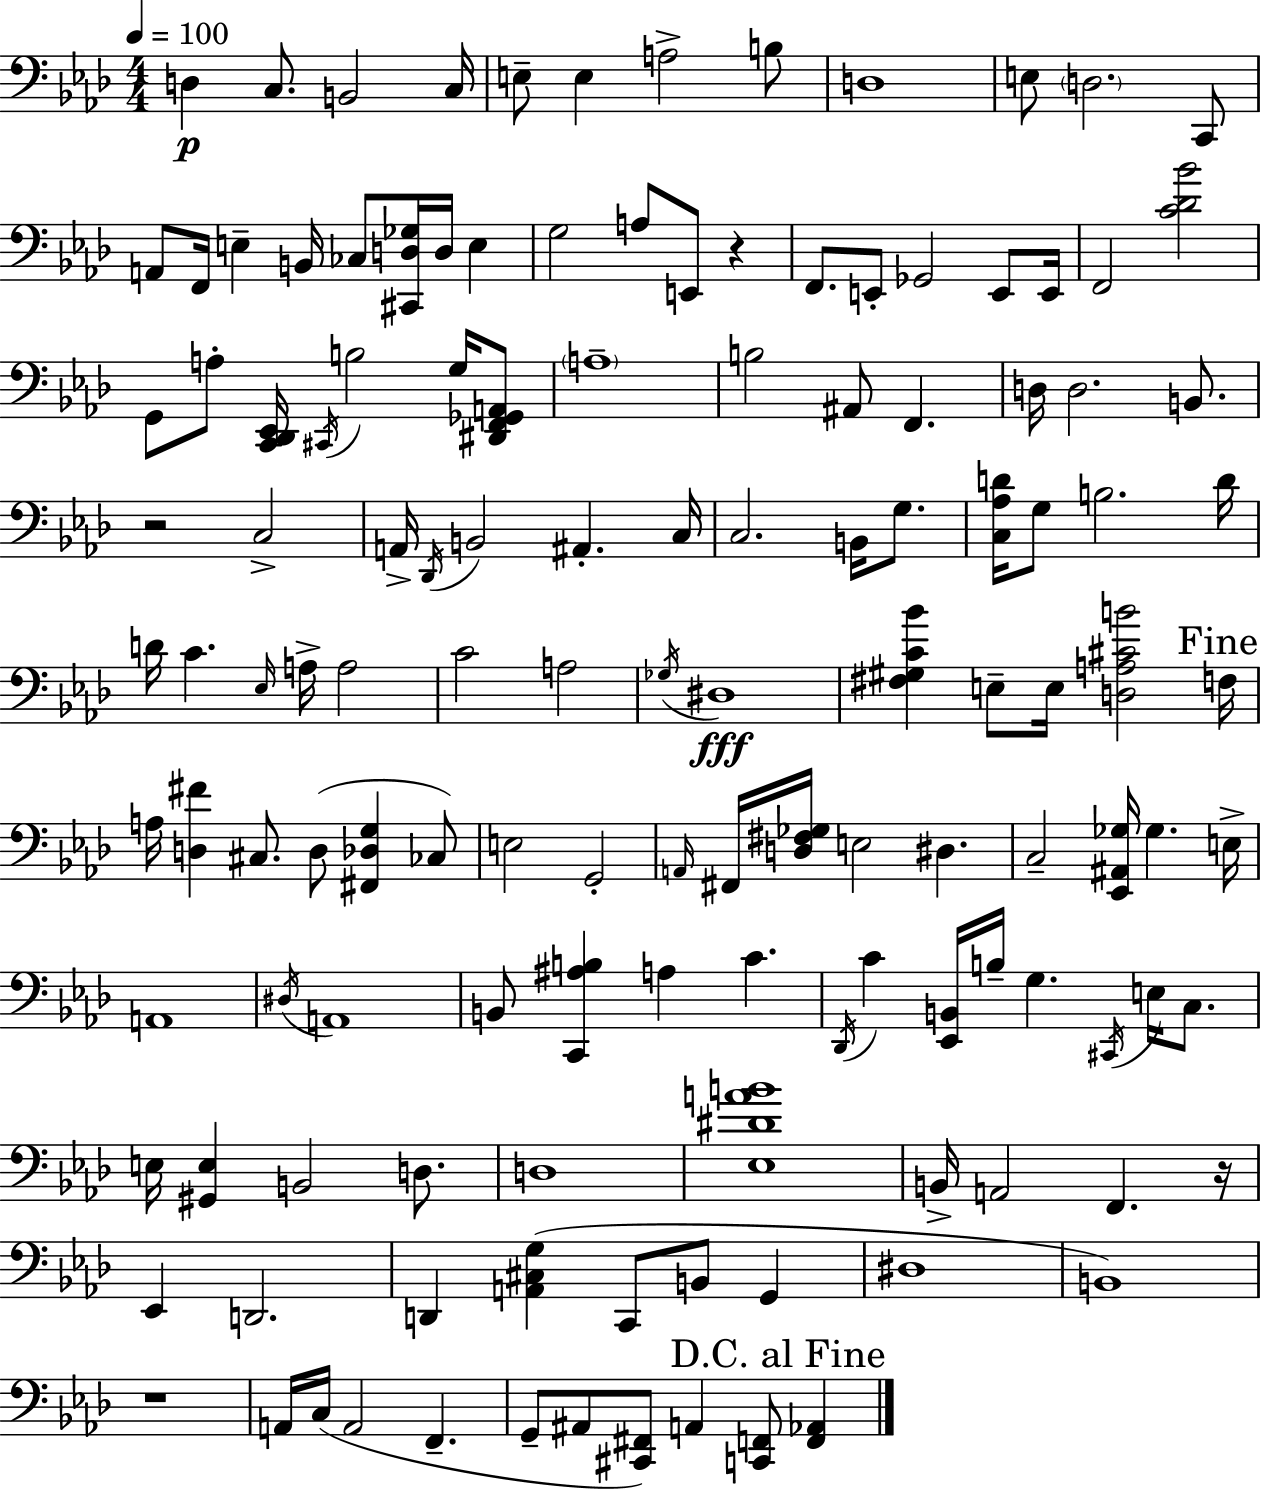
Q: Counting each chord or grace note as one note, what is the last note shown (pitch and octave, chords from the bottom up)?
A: [F2,Ab2]